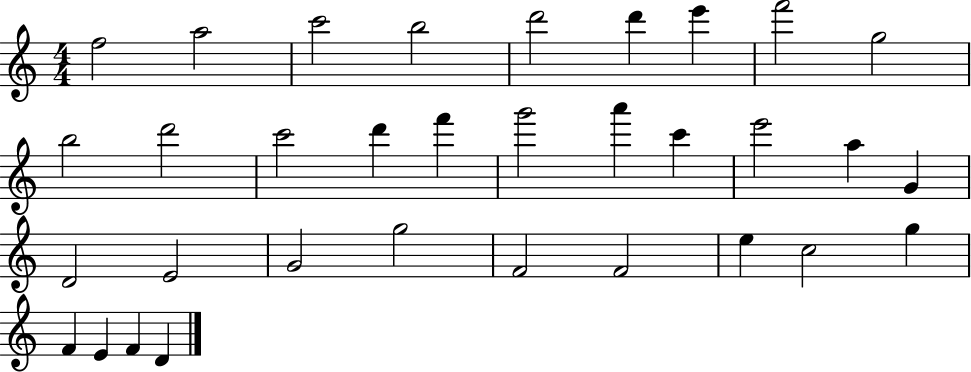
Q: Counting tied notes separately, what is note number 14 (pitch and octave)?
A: F6